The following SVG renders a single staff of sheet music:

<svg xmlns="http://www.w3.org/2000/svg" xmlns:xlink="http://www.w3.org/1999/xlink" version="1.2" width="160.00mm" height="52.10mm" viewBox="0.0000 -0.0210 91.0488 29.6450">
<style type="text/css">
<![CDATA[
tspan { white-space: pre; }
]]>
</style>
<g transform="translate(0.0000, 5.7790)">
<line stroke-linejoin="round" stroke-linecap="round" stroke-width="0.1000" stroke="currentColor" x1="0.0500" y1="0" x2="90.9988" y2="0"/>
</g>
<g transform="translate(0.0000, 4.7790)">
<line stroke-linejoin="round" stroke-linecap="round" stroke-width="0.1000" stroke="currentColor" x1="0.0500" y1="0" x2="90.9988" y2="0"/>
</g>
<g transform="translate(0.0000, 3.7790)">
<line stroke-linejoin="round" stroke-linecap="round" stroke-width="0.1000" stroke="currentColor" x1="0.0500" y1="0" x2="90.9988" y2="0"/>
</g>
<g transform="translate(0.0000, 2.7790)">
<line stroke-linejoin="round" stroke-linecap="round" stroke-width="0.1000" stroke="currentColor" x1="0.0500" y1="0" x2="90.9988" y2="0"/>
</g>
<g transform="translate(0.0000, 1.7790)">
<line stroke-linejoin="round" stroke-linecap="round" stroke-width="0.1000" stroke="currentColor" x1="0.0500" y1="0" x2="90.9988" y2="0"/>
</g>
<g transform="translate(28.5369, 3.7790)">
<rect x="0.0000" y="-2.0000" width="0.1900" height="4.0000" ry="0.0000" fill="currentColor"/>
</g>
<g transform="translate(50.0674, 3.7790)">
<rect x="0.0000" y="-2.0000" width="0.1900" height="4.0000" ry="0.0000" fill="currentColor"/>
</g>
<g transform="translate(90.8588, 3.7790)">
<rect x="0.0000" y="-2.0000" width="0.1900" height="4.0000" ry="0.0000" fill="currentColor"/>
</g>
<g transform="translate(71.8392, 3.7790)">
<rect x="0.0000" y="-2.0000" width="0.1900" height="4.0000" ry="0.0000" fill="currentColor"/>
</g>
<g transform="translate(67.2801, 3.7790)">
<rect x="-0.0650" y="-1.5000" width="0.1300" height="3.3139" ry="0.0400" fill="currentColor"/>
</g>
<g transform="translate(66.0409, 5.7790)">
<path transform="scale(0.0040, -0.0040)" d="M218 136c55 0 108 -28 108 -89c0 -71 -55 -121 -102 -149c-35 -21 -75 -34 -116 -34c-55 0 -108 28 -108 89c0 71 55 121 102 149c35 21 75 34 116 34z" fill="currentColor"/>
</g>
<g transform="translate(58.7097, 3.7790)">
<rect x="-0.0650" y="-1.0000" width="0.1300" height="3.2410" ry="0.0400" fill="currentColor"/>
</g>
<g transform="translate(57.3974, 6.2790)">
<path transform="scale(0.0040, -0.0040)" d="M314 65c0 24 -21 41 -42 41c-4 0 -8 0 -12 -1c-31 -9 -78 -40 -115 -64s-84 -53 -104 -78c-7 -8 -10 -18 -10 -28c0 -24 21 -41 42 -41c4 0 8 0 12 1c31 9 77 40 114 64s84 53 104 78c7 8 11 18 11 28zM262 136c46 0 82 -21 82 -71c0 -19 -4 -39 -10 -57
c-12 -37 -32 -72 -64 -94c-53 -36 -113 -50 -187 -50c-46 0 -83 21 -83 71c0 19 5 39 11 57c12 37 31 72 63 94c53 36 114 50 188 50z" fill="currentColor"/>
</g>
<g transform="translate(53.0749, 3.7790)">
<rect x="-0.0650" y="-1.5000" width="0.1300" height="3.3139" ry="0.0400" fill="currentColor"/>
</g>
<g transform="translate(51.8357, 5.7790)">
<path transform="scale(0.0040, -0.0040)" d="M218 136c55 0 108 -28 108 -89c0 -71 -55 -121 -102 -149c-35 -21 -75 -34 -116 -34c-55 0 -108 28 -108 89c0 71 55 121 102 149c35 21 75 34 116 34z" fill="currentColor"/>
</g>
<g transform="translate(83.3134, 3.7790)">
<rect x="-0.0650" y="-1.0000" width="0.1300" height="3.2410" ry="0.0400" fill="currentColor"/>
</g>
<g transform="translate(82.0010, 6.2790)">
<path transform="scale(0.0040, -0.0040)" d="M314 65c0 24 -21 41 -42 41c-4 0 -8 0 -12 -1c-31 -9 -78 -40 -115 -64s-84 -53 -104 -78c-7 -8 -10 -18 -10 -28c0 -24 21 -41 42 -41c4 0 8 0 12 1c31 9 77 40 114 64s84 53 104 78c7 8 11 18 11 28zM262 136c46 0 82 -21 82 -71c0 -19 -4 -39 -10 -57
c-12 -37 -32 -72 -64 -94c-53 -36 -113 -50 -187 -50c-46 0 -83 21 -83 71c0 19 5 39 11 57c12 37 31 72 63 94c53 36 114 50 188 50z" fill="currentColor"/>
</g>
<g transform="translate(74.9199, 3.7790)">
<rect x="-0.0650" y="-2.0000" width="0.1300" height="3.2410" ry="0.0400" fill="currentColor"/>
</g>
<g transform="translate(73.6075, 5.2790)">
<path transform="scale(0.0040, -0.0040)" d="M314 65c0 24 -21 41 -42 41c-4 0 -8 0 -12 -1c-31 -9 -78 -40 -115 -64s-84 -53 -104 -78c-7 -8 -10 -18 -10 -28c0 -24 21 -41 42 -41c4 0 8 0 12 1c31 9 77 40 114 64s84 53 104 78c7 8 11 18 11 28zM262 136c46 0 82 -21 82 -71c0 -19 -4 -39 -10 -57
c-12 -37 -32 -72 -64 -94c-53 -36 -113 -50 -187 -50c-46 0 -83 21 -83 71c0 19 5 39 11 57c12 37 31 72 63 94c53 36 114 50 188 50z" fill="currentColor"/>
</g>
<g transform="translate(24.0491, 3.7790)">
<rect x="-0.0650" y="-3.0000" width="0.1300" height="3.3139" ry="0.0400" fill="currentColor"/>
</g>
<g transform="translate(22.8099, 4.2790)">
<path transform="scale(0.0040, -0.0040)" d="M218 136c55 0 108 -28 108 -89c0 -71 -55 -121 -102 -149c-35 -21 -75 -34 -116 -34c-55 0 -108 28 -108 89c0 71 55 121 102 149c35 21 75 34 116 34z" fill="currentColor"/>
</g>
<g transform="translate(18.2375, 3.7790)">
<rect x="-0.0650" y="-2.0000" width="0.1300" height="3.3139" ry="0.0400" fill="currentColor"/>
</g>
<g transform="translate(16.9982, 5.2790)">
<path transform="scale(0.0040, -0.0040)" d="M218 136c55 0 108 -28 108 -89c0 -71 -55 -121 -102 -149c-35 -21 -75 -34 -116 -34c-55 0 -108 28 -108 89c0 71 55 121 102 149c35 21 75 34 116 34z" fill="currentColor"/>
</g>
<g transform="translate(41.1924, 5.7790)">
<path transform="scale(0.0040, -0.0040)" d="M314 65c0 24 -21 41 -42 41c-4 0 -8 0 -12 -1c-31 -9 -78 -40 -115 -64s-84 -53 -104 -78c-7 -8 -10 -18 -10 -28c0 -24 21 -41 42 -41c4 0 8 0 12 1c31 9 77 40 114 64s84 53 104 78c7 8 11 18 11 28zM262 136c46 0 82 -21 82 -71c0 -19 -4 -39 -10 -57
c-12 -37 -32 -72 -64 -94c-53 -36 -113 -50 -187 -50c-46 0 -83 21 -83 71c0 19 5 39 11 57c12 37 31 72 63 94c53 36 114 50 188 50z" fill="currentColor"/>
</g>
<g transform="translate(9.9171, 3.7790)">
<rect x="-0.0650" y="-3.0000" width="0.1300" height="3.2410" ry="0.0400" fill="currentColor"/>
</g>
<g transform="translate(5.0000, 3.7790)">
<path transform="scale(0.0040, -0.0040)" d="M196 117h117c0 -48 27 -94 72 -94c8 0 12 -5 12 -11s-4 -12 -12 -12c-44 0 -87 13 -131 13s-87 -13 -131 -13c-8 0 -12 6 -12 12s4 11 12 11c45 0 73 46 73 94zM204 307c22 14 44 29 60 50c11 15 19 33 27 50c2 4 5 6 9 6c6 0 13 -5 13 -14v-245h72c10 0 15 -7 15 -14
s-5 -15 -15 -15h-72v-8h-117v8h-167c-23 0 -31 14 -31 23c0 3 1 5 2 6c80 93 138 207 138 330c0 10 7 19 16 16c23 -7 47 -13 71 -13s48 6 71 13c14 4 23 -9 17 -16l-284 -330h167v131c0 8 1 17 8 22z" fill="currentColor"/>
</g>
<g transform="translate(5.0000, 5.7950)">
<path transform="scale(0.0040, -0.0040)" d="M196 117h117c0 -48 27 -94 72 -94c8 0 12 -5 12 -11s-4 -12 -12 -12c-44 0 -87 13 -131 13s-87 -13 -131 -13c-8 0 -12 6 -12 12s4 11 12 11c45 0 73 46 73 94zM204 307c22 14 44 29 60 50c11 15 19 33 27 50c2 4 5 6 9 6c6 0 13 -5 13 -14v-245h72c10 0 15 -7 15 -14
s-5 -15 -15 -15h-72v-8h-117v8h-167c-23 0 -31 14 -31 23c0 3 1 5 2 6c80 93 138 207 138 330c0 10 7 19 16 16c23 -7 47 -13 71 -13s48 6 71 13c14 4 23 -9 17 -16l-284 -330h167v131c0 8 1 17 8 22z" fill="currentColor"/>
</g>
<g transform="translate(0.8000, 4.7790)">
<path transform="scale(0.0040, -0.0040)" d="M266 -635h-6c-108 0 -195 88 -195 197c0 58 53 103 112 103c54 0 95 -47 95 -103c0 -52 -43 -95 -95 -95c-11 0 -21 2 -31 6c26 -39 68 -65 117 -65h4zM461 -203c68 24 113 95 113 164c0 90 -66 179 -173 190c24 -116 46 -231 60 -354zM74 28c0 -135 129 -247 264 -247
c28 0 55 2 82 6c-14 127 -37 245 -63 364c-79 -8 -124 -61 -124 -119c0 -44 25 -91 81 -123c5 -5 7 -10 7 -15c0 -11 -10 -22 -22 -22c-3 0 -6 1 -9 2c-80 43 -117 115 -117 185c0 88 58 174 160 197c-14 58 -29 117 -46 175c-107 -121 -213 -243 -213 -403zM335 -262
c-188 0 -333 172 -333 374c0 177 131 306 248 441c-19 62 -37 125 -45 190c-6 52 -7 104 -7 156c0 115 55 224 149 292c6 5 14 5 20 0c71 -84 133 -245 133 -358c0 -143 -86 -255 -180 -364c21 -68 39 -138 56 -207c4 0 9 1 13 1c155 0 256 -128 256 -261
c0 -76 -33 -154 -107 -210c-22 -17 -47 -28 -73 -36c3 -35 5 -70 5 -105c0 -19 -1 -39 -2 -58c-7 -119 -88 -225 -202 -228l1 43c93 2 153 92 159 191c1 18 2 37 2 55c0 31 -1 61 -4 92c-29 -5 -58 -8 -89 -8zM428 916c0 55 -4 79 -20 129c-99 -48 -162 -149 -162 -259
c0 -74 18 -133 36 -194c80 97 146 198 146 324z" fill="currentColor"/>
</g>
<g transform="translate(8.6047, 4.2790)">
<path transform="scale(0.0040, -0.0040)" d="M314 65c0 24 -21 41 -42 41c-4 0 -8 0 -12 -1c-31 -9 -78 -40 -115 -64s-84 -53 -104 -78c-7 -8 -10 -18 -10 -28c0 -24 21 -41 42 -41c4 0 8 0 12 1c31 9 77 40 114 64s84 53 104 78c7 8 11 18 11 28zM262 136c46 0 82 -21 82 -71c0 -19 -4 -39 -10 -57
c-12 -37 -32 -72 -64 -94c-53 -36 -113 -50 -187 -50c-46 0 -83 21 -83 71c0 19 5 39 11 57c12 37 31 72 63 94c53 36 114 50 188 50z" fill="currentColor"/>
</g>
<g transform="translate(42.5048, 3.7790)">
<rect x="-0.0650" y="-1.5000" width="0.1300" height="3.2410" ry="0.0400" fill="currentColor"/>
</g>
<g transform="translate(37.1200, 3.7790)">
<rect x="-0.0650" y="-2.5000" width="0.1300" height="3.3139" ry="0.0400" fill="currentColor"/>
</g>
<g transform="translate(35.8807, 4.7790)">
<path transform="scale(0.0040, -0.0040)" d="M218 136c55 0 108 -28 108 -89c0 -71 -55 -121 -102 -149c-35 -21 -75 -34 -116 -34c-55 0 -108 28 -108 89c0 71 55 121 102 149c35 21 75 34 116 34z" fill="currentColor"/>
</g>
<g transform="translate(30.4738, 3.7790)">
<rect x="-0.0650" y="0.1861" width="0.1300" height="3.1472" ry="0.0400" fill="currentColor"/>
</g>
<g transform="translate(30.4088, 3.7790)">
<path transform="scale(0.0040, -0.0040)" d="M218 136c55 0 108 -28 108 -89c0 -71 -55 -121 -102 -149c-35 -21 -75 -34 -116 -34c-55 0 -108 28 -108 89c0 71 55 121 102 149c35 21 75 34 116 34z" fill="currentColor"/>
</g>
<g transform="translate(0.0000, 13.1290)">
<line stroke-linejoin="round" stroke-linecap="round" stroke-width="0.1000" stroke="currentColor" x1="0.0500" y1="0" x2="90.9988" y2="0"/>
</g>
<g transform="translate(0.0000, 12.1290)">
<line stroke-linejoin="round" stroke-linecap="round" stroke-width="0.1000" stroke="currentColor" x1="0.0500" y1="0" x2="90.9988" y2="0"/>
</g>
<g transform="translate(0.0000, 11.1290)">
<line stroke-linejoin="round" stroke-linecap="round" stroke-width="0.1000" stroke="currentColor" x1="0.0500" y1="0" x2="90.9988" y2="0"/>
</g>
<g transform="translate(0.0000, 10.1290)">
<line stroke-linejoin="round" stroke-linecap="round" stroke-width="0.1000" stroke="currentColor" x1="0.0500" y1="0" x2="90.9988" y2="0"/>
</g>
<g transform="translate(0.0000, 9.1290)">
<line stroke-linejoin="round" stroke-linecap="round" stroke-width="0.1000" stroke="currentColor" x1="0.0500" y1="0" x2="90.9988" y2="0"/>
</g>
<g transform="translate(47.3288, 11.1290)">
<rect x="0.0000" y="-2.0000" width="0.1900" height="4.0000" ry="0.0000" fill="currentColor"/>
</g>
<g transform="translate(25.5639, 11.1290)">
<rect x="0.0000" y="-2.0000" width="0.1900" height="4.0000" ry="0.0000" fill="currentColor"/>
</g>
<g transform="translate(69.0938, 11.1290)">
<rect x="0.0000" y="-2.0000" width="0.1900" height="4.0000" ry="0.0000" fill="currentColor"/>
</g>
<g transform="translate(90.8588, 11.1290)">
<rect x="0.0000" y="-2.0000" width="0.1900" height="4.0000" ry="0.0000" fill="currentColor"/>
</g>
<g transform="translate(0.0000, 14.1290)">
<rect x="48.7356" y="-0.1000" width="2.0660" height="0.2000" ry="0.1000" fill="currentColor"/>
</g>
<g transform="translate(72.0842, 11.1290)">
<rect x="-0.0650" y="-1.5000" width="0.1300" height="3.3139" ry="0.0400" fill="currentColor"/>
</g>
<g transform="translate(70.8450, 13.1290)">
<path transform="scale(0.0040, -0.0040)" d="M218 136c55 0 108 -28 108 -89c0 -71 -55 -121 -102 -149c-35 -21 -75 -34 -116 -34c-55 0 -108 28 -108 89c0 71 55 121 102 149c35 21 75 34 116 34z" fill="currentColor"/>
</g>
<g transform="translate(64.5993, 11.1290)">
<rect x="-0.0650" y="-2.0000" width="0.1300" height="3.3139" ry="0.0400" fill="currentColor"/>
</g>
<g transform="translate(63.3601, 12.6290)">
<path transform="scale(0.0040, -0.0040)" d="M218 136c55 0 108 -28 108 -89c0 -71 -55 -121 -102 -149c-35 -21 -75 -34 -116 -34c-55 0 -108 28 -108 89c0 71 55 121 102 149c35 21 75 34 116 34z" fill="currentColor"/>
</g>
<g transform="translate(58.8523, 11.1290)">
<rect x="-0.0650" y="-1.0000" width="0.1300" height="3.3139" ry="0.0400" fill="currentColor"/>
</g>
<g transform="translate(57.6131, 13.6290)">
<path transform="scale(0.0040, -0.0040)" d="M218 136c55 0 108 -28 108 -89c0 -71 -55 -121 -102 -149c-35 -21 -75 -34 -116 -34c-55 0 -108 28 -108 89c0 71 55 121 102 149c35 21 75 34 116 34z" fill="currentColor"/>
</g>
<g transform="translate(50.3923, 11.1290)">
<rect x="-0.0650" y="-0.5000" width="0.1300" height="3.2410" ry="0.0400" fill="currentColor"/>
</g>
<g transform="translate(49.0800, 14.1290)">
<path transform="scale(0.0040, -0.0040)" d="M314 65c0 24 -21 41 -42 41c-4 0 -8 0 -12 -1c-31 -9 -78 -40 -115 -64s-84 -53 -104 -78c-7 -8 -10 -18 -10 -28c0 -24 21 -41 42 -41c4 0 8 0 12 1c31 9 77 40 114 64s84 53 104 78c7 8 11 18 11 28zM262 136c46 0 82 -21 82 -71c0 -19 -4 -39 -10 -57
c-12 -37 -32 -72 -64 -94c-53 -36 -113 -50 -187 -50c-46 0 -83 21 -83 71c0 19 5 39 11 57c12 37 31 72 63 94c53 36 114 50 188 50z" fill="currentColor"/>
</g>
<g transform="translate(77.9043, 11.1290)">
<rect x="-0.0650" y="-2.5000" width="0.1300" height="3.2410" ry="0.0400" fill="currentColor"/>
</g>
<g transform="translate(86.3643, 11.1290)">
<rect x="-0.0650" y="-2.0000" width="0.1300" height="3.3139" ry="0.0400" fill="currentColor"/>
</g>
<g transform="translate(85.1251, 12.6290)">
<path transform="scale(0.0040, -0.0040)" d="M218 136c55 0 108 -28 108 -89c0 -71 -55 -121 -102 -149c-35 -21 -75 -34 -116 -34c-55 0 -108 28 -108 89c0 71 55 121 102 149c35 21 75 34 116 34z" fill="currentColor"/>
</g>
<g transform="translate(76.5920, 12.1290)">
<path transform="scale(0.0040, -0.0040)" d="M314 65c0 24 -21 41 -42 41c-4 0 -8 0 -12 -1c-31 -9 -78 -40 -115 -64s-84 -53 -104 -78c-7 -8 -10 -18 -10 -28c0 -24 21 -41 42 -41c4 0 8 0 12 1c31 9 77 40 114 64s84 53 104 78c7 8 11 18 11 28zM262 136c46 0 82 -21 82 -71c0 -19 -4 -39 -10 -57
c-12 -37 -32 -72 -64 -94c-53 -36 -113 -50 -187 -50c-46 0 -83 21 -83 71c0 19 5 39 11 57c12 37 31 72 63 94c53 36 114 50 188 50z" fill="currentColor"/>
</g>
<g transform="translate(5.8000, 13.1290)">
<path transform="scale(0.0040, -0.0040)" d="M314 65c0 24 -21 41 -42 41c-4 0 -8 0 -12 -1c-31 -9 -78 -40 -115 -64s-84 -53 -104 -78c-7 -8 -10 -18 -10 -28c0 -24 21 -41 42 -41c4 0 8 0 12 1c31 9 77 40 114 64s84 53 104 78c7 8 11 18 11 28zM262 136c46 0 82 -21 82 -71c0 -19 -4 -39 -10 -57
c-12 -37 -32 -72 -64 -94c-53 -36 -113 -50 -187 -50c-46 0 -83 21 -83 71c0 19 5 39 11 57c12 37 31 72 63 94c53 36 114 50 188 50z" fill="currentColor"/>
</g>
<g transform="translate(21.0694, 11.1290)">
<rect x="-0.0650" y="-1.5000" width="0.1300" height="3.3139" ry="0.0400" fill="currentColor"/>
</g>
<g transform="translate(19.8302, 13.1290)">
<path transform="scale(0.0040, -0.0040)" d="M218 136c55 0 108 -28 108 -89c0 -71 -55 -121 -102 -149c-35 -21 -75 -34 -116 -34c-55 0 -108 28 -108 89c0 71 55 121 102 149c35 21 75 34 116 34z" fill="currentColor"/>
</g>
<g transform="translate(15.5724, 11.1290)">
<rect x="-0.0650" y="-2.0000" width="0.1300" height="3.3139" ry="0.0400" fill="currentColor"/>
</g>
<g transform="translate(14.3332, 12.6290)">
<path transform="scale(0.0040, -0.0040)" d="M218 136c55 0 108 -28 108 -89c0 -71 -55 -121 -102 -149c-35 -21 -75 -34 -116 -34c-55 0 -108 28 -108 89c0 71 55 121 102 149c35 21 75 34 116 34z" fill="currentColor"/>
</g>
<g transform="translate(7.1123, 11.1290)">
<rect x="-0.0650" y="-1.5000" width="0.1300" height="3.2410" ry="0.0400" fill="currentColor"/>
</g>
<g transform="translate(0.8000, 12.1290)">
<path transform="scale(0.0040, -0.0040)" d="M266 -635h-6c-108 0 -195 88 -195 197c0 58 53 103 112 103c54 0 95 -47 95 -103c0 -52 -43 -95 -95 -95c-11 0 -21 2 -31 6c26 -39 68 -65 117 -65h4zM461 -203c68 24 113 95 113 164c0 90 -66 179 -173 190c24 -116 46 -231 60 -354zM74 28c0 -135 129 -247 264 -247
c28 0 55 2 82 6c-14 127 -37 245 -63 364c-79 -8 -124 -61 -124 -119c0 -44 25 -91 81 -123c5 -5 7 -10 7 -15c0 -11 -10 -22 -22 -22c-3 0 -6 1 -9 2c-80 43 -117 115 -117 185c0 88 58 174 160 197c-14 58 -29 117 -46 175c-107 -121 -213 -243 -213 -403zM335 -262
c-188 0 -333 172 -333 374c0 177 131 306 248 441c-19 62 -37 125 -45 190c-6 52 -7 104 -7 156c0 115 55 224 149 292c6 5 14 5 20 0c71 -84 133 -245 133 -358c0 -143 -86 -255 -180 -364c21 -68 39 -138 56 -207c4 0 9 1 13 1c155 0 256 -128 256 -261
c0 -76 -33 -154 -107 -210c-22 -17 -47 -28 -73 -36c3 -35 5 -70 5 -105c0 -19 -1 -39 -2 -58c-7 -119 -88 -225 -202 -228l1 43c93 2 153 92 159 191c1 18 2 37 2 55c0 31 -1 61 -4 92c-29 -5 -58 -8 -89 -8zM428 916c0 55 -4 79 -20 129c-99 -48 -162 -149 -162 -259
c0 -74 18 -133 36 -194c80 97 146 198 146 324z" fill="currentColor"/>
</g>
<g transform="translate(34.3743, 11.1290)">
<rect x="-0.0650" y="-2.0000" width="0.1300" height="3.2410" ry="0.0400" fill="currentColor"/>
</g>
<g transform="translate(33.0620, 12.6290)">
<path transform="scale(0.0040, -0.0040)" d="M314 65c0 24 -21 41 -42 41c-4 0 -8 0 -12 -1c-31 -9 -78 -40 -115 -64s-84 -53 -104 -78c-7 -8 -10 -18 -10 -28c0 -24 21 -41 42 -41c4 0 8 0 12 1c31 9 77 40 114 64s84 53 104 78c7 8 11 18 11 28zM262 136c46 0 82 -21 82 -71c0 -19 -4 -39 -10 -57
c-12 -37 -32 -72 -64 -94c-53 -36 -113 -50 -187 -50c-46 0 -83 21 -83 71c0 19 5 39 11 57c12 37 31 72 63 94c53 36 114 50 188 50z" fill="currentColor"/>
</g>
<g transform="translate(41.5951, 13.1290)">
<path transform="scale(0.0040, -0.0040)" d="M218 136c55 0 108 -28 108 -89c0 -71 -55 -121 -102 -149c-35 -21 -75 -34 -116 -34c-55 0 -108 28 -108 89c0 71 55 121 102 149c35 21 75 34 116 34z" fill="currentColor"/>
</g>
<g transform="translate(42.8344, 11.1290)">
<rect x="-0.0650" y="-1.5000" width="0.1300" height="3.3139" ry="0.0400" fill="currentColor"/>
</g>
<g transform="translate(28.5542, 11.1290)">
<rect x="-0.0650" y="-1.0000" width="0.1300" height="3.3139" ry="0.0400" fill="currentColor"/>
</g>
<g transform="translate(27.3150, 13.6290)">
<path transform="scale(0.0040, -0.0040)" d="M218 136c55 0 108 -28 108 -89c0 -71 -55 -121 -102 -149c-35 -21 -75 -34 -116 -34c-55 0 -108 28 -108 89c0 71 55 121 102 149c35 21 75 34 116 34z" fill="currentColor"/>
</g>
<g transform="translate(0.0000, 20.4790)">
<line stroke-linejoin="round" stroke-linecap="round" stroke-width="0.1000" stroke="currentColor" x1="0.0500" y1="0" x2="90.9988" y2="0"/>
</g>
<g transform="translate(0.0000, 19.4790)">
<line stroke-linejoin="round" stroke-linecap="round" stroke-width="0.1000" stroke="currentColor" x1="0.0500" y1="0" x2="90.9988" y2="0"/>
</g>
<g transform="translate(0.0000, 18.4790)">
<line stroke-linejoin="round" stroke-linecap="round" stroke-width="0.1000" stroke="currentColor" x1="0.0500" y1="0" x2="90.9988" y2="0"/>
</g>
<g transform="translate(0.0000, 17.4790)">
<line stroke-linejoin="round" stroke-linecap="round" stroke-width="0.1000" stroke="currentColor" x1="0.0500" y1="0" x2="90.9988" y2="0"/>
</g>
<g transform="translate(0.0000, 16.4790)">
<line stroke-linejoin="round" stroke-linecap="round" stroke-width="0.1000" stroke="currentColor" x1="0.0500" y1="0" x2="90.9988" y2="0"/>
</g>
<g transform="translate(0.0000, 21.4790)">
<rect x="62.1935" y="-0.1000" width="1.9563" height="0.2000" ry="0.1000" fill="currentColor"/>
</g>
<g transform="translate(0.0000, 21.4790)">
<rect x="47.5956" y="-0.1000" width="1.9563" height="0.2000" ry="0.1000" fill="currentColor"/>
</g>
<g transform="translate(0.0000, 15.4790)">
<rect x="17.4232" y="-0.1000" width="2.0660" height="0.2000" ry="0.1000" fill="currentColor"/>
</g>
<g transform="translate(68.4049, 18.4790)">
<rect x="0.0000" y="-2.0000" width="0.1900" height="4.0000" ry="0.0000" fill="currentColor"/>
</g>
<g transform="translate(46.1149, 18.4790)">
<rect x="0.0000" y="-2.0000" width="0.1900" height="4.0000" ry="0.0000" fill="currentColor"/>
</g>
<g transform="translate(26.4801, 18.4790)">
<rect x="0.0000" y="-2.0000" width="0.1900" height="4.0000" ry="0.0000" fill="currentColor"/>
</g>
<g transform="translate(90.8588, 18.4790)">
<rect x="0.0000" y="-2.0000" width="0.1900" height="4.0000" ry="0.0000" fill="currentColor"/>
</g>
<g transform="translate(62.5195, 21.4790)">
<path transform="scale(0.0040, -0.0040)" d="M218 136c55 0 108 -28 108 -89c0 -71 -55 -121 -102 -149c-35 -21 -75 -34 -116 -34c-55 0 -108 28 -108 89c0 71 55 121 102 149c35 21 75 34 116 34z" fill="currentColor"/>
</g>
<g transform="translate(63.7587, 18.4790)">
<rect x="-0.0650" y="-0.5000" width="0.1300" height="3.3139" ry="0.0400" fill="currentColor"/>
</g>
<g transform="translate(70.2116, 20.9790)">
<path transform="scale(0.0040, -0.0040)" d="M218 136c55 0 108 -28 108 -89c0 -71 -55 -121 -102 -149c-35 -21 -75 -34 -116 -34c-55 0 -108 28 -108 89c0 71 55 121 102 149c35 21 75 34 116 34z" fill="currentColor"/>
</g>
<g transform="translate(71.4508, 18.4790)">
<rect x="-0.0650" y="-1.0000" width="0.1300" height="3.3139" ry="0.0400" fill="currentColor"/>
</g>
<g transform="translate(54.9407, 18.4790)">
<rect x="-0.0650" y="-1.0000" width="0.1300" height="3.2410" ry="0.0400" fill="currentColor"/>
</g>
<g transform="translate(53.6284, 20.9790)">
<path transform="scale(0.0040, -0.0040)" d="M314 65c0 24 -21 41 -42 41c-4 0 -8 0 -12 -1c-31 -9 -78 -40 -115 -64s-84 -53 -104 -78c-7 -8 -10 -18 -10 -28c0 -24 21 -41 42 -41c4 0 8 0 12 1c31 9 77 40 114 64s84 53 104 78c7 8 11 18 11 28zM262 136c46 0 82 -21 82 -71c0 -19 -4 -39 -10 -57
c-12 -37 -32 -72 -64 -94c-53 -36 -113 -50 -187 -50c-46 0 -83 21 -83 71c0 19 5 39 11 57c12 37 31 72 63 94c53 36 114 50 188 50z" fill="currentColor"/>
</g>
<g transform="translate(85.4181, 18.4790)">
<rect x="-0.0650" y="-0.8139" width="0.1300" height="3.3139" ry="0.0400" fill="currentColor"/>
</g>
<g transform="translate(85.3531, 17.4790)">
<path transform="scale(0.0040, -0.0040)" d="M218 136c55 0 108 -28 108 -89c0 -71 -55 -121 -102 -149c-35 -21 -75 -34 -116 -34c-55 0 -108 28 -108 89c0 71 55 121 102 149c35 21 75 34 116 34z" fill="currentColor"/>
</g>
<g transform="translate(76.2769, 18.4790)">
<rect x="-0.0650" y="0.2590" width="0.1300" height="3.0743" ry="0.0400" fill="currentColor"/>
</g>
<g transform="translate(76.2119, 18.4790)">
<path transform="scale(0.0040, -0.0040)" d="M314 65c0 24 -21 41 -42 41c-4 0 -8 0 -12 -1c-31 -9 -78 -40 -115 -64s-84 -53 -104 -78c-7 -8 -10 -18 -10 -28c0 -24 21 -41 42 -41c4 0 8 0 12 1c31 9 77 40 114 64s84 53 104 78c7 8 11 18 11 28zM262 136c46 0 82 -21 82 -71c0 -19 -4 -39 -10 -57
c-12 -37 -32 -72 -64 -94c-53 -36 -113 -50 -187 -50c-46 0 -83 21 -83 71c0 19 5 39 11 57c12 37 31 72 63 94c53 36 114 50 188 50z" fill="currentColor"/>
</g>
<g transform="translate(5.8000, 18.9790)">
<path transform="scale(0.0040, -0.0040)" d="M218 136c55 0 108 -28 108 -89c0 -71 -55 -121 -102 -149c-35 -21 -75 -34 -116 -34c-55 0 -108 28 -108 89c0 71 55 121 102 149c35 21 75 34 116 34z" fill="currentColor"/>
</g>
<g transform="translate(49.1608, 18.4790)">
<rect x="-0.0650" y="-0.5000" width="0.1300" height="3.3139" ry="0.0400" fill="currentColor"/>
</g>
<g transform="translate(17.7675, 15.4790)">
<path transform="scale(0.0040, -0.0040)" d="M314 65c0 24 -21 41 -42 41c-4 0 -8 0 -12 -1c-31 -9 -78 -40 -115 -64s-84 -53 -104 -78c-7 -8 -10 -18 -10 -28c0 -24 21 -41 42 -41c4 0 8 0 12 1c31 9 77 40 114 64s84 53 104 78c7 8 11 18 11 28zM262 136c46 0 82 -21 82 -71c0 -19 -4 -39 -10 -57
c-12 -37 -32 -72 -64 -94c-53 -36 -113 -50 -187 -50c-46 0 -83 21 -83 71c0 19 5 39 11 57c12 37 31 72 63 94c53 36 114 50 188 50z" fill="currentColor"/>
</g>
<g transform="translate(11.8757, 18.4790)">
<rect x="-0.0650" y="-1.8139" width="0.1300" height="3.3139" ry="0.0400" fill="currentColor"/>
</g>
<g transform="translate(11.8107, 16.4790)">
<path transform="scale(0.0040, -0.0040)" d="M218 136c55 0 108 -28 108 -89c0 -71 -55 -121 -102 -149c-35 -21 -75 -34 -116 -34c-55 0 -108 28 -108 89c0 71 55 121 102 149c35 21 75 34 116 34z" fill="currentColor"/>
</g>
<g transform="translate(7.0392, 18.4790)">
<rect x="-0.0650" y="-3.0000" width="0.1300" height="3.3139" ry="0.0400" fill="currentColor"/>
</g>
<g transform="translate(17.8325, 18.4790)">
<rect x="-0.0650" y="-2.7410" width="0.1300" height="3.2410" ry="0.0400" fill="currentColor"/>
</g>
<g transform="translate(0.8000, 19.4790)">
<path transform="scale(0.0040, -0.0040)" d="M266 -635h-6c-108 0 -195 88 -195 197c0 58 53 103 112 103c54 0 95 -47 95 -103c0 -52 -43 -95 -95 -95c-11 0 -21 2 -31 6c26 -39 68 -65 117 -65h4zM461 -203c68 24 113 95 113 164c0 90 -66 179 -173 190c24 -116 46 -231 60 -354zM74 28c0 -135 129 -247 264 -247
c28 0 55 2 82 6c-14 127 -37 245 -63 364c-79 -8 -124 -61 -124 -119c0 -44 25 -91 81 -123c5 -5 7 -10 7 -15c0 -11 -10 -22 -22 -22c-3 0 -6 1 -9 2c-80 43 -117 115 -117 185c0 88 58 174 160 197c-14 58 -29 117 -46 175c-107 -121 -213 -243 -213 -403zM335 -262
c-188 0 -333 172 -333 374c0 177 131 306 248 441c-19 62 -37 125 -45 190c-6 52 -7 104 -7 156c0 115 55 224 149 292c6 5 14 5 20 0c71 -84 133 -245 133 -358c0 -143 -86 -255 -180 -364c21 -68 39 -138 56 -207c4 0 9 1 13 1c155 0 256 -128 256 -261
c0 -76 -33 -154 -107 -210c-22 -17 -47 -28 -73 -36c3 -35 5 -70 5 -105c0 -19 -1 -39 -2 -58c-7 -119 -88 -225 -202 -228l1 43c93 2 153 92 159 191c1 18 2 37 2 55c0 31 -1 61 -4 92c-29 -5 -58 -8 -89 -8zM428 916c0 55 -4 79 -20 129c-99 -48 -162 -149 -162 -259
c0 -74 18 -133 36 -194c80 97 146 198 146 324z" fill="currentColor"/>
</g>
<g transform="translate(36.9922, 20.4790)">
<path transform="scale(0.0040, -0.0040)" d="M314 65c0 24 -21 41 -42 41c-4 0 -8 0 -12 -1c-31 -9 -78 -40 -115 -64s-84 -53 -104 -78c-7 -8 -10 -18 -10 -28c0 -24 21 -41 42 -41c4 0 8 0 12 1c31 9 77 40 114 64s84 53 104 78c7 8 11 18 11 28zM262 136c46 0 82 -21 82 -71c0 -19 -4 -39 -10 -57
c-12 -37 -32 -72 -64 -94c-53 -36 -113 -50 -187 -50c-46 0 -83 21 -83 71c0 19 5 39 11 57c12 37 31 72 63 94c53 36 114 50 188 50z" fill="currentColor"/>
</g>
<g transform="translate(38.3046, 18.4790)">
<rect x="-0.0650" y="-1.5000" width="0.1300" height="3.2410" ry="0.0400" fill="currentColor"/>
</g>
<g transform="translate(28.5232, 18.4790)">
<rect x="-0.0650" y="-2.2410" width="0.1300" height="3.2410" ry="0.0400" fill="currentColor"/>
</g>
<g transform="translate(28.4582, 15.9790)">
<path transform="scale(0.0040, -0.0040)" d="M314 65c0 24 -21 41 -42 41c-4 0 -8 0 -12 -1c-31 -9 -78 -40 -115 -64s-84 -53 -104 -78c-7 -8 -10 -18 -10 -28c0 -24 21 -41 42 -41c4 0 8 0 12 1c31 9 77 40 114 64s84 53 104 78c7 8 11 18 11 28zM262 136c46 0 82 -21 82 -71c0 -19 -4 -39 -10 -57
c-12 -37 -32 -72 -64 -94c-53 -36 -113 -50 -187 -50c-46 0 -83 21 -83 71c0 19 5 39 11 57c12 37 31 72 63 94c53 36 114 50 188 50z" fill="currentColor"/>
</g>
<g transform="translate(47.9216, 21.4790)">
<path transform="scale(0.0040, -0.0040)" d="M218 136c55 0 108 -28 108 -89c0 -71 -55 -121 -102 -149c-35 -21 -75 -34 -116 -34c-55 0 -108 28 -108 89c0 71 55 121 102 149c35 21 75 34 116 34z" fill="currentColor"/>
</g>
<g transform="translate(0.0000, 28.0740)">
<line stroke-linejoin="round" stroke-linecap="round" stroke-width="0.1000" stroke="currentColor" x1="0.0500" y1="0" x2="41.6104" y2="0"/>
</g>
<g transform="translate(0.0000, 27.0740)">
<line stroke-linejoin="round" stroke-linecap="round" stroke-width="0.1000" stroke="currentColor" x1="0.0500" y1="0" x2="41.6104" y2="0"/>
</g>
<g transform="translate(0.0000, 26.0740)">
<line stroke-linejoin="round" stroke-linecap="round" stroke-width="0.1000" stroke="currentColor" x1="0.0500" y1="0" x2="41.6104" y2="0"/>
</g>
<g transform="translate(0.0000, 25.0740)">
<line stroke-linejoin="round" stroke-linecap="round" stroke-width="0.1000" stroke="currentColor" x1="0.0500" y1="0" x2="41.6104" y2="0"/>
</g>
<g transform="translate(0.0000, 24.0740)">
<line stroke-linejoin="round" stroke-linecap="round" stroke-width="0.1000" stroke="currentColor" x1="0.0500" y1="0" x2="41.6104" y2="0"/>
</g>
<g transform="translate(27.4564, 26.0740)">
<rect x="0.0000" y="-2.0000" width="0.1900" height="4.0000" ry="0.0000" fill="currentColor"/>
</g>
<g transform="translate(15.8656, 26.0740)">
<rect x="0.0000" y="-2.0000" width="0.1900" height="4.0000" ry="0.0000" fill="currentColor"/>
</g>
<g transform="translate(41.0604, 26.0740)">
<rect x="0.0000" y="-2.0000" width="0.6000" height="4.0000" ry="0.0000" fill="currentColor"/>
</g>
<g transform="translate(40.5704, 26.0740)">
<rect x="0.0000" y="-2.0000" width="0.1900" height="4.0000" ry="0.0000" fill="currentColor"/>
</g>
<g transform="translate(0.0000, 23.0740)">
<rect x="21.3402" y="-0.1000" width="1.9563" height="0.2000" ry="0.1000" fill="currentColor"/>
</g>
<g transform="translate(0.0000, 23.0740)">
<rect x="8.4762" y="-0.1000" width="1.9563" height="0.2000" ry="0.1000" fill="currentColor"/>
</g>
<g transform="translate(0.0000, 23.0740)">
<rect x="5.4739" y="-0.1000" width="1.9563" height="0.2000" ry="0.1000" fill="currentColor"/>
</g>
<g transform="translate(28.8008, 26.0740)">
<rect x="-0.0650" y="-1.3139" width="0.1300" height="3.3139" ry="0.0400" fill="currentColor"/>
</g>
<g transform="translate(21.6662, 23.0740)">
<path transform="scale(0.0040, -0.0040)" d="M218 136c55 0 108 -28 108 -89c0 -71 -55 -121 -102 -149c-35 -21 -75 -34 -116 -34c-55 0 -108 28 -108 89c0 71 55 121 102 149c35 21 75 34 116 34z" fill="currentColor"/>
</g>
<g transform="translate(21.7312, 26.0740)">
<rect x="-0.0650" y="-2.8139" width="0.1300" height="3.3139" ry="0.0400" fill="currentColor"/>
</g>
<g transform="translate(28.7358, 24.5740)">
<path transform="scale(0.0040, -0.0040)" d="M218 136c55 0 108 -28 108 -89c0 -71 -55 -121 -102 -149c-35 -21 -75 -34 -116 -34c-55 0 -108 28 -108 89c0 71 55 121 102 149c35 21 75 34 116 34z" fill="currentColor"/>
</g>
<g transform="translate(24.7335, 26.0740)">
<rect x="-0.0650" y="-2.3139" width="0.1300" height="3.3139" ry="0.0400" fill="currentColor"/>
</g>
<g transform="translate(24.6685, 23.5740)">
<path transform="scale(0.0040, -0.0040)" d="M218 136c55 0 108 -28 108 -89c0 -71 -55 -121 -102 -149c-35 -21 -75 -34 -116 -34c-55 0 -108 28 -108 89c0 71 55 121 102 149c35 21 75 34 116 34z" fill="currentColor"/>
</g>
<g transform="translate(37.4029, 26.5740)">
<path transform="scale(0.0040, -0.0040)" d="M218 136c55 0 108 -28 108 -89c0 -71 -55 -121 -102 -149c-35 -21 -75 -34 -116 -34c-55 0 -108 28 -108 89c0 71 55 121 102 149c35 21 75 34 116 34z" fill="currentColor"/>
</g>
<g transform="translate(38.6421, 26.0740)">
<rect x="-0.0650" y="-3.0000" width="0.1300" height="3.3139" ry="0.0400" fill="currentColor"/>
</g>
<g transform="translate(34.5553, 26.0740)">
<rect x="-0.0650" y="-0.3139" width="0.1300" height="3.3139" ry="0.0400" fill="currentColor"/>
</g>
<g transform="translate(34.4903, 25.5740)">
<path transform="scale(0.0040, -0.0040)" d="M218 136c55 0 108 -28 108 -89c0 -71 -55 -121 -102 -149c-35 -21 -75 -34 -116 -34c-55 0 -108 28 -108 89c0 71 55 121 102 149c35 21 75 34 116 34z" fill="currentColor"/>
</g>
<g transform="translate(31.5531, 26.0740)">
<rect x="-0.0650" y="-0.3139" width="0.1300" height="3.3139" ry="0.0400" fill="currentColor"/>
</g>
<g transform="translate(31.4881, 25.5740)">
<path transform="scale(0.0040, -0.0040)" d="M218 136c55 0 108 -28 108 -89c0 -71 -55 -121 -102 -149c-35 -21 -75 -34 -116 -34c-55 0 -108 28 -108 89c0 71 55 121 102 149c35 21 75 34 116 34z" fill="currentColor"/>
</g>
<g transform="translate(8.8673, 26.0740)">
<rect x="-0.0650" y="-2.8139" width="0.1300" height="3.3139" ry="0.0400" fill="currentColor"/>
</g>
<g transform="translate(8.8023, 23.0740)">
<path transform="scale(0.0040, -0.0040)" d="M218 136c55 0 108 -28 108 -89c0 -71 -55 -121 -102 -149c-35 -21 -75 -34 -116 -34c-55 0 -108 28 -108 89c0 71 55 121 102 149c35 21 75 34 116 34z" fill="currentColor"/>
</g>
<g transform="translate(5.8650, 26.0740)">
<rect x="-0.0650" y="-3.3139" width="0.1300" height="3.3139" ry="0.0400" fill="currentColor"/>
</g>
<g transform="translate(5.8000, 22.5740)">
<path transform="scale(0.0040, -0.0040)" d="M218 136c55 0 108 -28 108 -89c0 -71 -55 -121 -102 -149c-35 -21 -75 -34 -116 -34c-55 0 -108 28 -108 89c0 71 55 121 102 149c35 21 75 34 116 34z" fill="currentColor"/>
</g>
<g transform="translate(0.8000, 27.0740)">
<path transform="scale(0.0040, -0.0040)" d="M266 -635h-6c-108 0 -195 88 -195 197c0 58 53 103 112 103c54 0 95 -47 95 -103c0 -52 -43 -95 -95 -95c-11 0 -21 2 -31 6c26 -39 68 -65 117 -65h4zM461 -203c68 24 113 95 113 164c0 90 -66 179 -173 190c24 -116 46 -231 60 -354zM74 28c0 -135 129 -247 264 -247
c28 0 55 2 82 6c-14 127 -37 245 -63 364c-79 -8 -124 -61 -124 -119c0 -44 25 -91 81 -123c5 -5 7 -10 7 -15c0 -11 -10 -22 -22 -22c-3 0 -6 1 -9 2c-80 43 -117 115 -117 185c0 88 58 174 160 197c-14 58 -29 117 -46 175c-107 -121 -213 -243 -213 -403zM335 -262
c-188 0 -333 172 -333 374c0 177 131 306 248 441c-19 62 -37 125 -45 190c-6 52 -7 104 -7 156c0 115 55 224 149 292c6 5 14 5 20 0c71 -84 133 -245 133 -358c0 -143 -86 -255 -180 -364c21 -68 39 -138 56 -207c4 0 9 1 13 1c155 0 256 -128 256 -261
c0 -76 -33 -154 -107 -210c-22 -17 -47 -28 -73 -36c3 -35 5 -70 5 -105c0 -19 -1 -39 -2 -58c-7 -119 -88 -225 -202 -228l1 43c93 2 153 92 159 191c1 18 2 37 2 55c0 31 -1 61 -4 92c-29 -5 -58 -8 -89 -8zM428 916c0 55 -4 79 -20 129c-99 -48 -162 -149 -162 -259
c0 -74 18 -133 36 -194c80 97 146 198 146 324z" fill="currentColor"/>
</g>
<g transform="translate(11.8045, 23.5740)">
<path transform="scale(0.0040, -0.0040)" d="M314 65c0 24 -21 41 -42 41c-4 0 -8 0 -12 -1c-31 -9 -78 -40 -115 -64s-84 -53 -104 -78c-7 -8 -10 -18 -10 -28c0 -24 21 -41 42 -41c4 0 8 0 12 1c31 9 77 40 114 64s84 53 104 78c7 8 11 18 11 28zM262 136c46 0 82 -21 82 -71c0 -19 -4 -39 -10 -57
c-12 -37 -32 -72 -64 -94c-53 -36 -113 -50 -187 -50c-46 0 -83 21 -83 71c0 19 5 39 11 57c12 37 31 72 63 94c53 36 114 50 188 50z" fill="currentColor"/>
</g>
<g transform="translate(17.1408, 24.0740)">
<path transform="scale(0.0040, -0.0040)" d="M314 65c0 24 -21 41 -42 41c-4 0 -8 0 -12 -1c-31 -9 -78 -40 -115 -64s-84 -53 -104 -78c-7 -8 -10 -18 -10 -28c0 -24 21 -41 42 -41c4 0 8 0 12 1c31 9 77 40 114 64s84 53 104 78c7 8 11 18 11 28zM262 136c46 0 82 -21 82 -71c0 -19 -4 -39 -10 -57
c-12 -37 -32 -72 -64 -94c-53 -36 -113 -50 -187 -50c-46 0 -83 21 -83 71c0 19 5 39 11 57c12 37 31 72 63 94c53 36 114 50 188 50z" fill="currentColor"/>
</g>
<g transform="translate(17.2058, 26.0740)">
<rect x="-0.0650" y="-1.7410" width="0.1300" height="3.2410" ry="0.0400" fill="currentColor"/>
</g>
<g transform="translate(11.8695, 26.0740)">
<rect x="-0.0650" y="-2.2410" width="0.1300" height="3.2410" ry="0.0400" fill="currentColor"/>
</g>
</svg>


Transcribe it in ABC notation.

X:1
T:
M:4/4
L:1/8
K:C
A4 F2 A2 | B2 G2 E4 | E2 D4 E2 | F4 D4 |
E4 F2 E2 | D2 F4 E2 | C4 D2 F2 | E2 G4 F2 |
A2 f2 a4 | g4 E4 | C2 D4 C2 | D2 B4 d2 |
b2 a2 g4 | f4 a2 g2 | e2 c2 c2 A2 |]